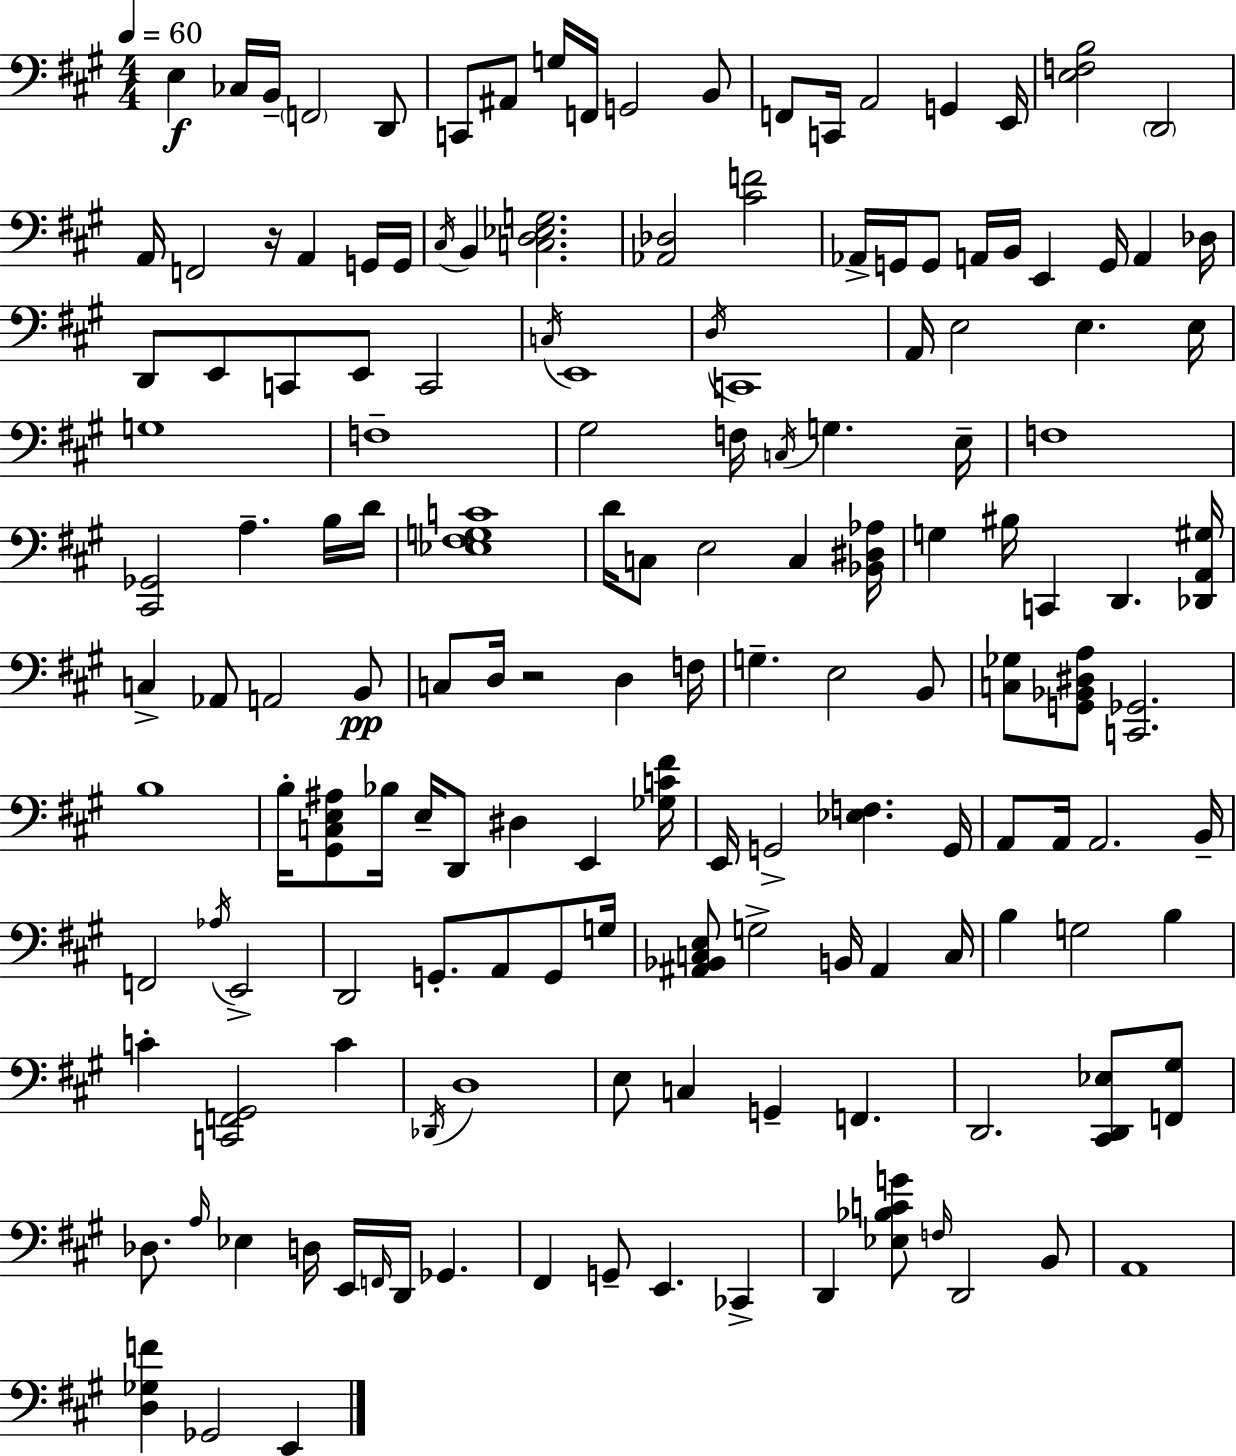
X:1
T:
M:4/4
L:1/8
Q:1/4=60
K:A clef=bass
!f!E,2 _C,/2 !tenuto!B,,/2 =F,,4 D,, | =C,, ^A,, =G,/2 =F,,/2 =G,,4 B,, | =F,, =C,,/2 A,,4 =G,,2 E,,/2 | [E,=F,B,]4 D,,4 |
A,,/2 =F,,4 z/2 A,,2 =G,,/2 =G,,/2 | {/C,/2} B,,2 [=C,D,_E,=G,]6 | [_A,,_D,]4 [C=F]4 | !accent!_A,,/2 =G,,/2 =G,, =A,,/2 B,,/2 E,,2 =G,,/2 =A,,2 _D,/2 |
D,, E,, =C,, E,, =C,,4 | {/=C,/2} E,,8 | {/D,/2} =C,,8 | A,,/2 E,4 E,3 E,/2 |
=G,8 | !tenuto!=F,8 | G,4 =F,/2 {/=C,/2} =G,3 !tenuto!E,/2 | =F,8 |
[C,,_G,,]4 !tenuto!A,3 B,/2 D/2 | [_E,F,=G,=C]8 | D/2 =C, E,4 =C,2 [_B,,^D,_A,]/2 | =G,2 ^B,/2 =C,,2 D,,3 [_D,,A,,^G,]/2 |
!accent!=C,2 _A,, =A,,4 !pp!B,, | =C, D,/2 z4 D,2 =F,/2 | !tenuto!=G,3 E,4 B,, | [=C,_G,] [=G,,_B,,^D,A,] [=C,,_G,,]6 |
B,8 | .B,/2 [G,,=C,E,^A,] _B,/2 !tenuto!E,/2 D,, ^D,2 E,,2 [_G,=CF]/2 | E,,/2 !accent!=G,,4 [_E,=F,]3 =G,,/2 | A,, A,,/2 A,,6 !tenuto!B,,/2 |
=F,,4 {/_A,/2} !accent!E,,4 | D,,4 .=G,,3/2 A,, =G,, =G,/2 | [^A,,_B,,=C,E,] !accent!=G,4 =B,,/2 ^A,,2 =C,/2 | B,2 =G,4 B,2 |
.=C2 [=C,,=F,,G,,]4 =C2 | {/_D,,/2} =D,8 | E, =C,2 !tenuto!=G,,2 =F,,3 | D,,6 [C,,D,,_E,] [=F,,G,] |
_D,3/2 {A,/2} _E,2 =D,/2 =E,,/2 {=F,,/2} =D,,/2 _G,,3 | F,,2 !tenuto!=G,, E,,3 !accent!_C,,2 | D,,2 [_E,_B,=C=G] {=F,/2} D,,4 =B,, | A,,8 |
[D,_G,=F]2 _G,,4 E,,2 |]